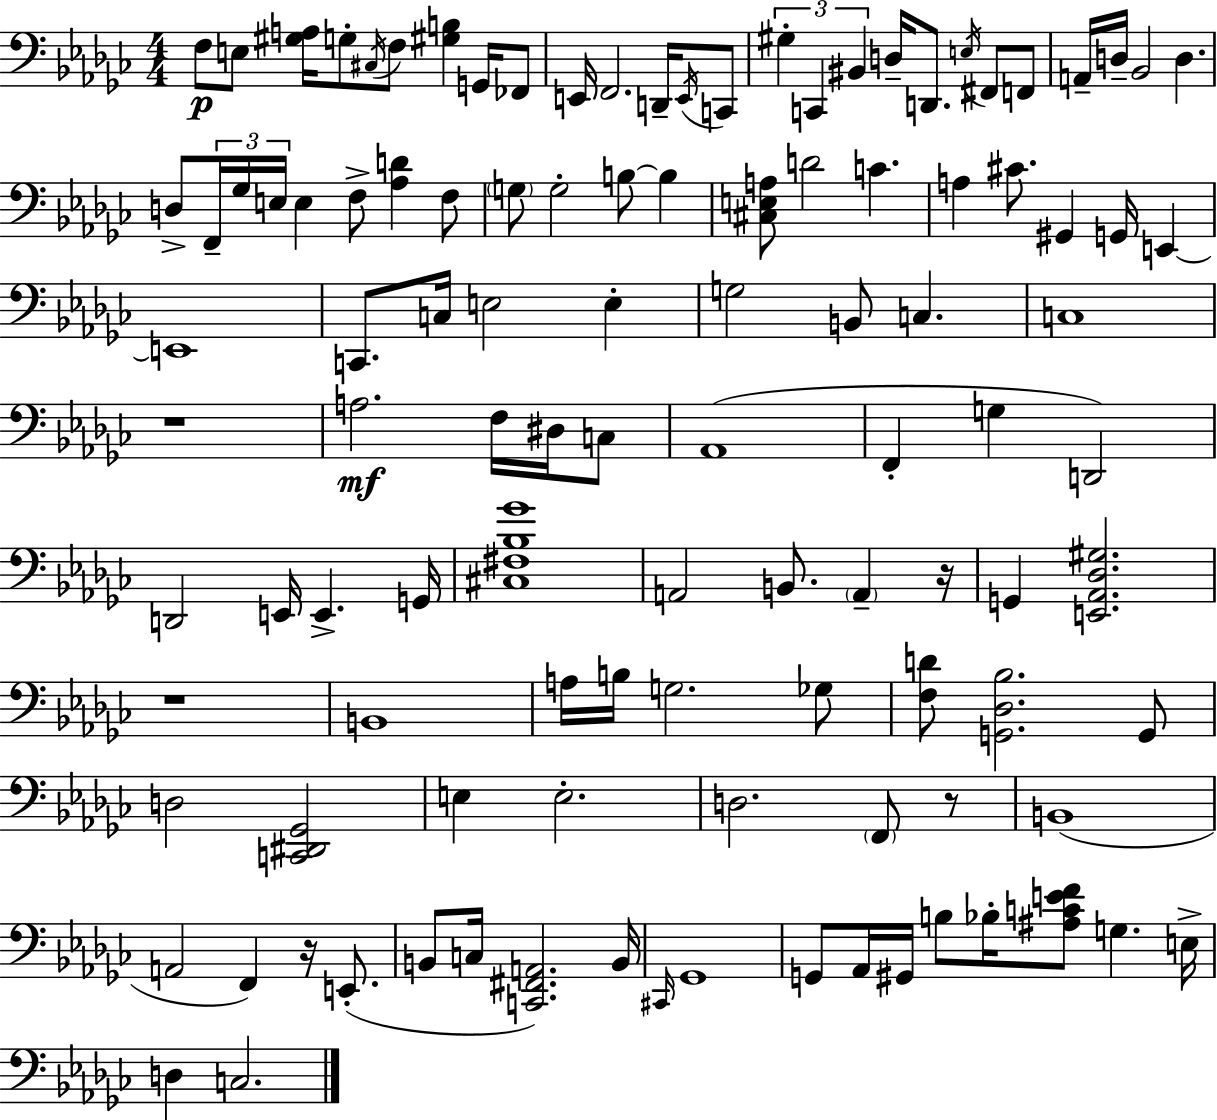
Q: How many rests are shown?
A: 5